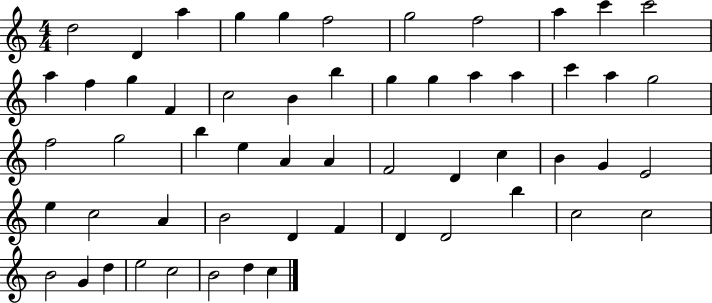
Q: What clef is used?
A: treble